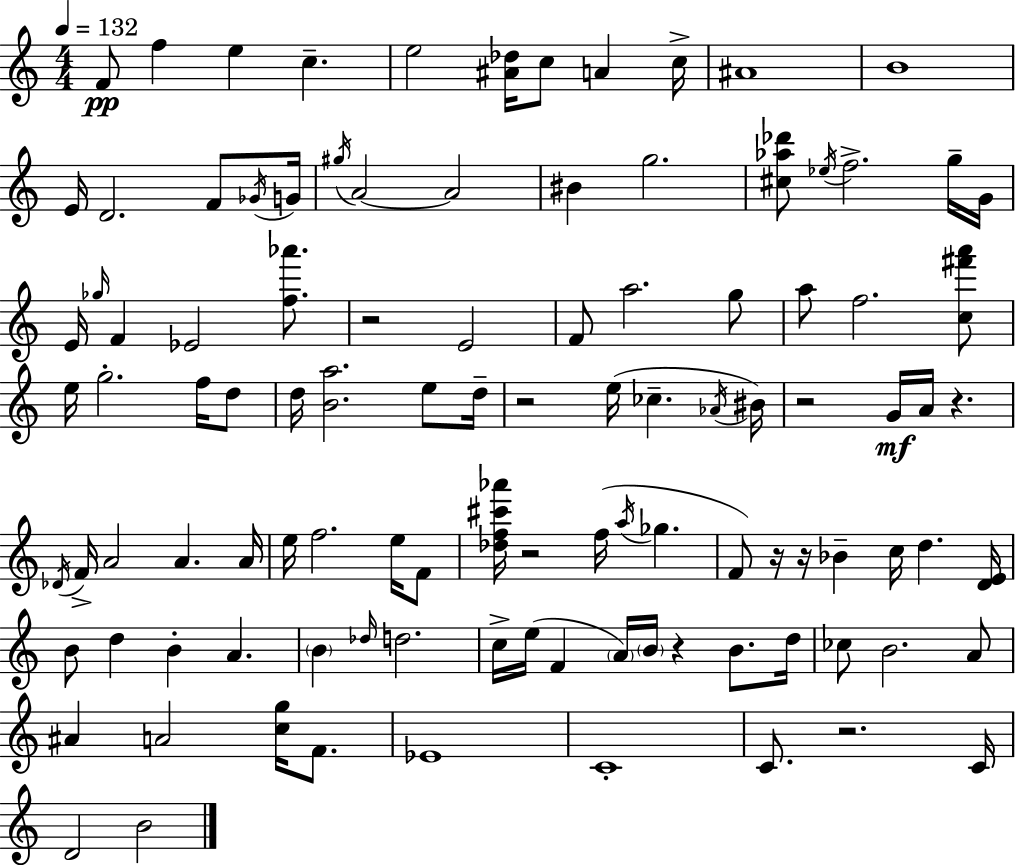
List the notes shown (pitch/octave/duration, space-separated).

F4/e F5/q E5/q C5/q. E5/h [A#4,Db5]/s C5/e A4/q C5/s A#4/w B4/w E4/s D4/h. F4/e {Gb4/s} G4/s {G#5/s} A4/h A4/h B#4/q G5/h. [C#5,Ab5,Db6]/e {Eb5/s} F5/h. G5/s G4/s E4/s {Gb5/s} F4/q Eb4/h [F5,Ab6]/e. R/h E4/h F4/e A5/h. G5/e A5/e F5/h. [C5,F#6,A6]/e E5/s G5/h. F5/s D5/e D5/s [B4,A5]/h. E5/e D5/s R/h E5/s Cb5/q. {Ab4/s} B#4/s R/h G4/s A4/s R/q. {Db4/s} F4/s A4/h A4/q. A4/s E5/s F5/h. E5/s F4/e [Db5,F5,C#6,Ab6]/s R/h F5/s {A5/s} Gb5/q. F4/e R/s R/s Bb4/q C5/s D5/q. [D4,E4]/s B4/e D5/q B4/q A4/q. B4/q {Db5/s} D5/h. C5/s E5/s F4/q A4/s B4/s R/q B4/e. D5/s Cb5/e B4/h. A4/e A#4/q A4/h [C5,G5]/s F4/e. Eb4/w C4/w C4/e. R/h. C4/s D4/h B4/h